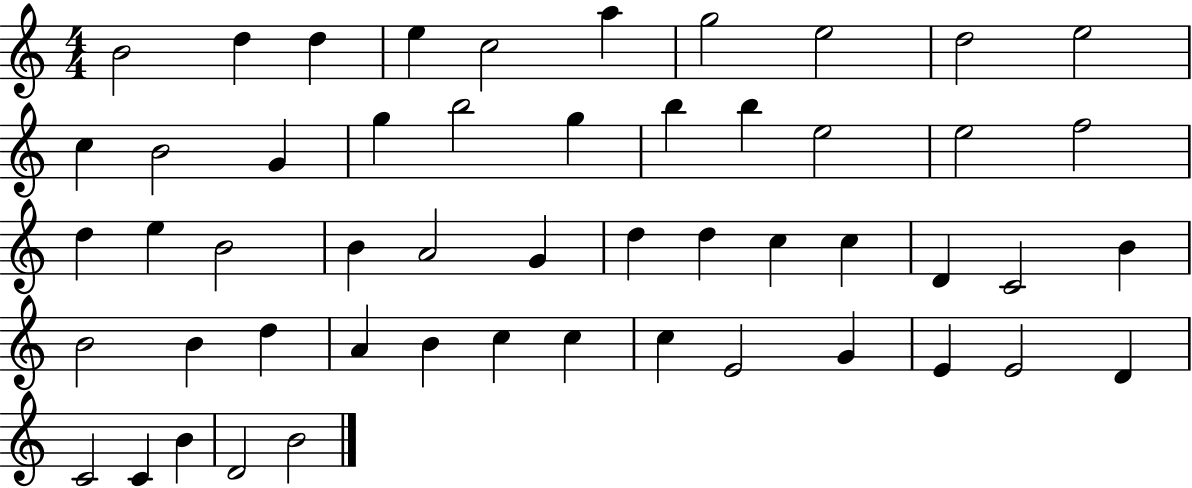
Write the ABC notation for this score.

X:1
T:
M:4/4
L:1/8
K:C
B4 d2 d2 | e2 c4 a2 | g4 e4 | d4 e4 |
c2 B4 G2 | g2 b4 g2 | b2 b2 e4 | e4 f4 |
d2 e2 B4 | B2 A4 G2 | d2 d2 c2 c2 | D2 C4 B2 |
B4 B2 d2 | A2 B2 c2 c2 | c2 E4 G2 | E2 E4 D2 |
C4 C2 B2 | D4 B4 |]